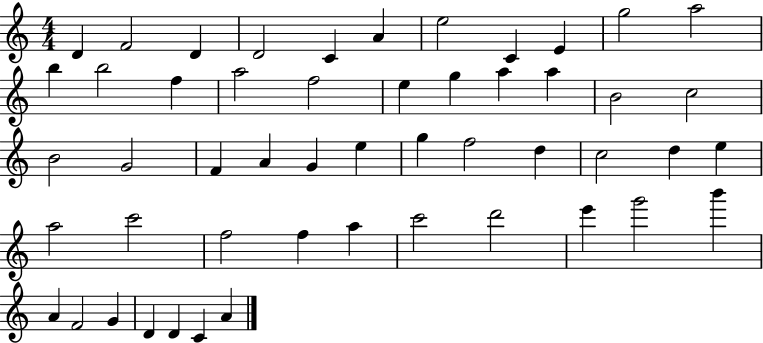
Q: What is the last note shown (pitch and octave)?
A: A4